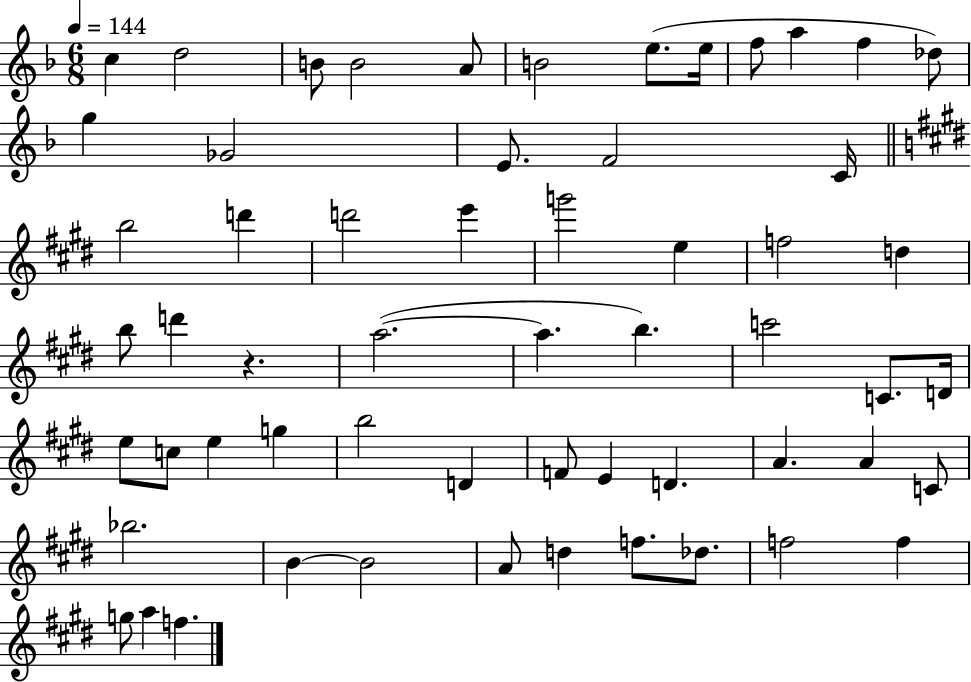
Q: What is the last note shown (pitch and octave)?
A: F5